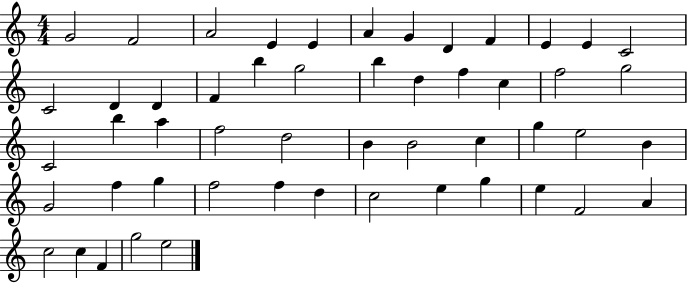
{
  \clef treble
  \numericTimeSignature
  \time 4/4
  \key c \major
  g'2 f'2 | a'2 e'4 e'4 | a'4 g'4 d'4 f'4 | e'4 e'4 c'2 | \break c'2 d'4 d'4 | f'4 b''4 g''2 | b''4 d''4 f''4 c''4 | f''2 g''2 | \break c'2 b''4 a''4 | f''2 d''2 | b'4 b'2 c''4 | g''4 e''2 b'4 | \break g'2 f''4 g''4 | f''2 f''4 d''4 | c''2 e''4 g''4 | e''4 f'2 a'4 | \break c''2 c''4 f'4 | g''2 e''2 | \bar "|."
}